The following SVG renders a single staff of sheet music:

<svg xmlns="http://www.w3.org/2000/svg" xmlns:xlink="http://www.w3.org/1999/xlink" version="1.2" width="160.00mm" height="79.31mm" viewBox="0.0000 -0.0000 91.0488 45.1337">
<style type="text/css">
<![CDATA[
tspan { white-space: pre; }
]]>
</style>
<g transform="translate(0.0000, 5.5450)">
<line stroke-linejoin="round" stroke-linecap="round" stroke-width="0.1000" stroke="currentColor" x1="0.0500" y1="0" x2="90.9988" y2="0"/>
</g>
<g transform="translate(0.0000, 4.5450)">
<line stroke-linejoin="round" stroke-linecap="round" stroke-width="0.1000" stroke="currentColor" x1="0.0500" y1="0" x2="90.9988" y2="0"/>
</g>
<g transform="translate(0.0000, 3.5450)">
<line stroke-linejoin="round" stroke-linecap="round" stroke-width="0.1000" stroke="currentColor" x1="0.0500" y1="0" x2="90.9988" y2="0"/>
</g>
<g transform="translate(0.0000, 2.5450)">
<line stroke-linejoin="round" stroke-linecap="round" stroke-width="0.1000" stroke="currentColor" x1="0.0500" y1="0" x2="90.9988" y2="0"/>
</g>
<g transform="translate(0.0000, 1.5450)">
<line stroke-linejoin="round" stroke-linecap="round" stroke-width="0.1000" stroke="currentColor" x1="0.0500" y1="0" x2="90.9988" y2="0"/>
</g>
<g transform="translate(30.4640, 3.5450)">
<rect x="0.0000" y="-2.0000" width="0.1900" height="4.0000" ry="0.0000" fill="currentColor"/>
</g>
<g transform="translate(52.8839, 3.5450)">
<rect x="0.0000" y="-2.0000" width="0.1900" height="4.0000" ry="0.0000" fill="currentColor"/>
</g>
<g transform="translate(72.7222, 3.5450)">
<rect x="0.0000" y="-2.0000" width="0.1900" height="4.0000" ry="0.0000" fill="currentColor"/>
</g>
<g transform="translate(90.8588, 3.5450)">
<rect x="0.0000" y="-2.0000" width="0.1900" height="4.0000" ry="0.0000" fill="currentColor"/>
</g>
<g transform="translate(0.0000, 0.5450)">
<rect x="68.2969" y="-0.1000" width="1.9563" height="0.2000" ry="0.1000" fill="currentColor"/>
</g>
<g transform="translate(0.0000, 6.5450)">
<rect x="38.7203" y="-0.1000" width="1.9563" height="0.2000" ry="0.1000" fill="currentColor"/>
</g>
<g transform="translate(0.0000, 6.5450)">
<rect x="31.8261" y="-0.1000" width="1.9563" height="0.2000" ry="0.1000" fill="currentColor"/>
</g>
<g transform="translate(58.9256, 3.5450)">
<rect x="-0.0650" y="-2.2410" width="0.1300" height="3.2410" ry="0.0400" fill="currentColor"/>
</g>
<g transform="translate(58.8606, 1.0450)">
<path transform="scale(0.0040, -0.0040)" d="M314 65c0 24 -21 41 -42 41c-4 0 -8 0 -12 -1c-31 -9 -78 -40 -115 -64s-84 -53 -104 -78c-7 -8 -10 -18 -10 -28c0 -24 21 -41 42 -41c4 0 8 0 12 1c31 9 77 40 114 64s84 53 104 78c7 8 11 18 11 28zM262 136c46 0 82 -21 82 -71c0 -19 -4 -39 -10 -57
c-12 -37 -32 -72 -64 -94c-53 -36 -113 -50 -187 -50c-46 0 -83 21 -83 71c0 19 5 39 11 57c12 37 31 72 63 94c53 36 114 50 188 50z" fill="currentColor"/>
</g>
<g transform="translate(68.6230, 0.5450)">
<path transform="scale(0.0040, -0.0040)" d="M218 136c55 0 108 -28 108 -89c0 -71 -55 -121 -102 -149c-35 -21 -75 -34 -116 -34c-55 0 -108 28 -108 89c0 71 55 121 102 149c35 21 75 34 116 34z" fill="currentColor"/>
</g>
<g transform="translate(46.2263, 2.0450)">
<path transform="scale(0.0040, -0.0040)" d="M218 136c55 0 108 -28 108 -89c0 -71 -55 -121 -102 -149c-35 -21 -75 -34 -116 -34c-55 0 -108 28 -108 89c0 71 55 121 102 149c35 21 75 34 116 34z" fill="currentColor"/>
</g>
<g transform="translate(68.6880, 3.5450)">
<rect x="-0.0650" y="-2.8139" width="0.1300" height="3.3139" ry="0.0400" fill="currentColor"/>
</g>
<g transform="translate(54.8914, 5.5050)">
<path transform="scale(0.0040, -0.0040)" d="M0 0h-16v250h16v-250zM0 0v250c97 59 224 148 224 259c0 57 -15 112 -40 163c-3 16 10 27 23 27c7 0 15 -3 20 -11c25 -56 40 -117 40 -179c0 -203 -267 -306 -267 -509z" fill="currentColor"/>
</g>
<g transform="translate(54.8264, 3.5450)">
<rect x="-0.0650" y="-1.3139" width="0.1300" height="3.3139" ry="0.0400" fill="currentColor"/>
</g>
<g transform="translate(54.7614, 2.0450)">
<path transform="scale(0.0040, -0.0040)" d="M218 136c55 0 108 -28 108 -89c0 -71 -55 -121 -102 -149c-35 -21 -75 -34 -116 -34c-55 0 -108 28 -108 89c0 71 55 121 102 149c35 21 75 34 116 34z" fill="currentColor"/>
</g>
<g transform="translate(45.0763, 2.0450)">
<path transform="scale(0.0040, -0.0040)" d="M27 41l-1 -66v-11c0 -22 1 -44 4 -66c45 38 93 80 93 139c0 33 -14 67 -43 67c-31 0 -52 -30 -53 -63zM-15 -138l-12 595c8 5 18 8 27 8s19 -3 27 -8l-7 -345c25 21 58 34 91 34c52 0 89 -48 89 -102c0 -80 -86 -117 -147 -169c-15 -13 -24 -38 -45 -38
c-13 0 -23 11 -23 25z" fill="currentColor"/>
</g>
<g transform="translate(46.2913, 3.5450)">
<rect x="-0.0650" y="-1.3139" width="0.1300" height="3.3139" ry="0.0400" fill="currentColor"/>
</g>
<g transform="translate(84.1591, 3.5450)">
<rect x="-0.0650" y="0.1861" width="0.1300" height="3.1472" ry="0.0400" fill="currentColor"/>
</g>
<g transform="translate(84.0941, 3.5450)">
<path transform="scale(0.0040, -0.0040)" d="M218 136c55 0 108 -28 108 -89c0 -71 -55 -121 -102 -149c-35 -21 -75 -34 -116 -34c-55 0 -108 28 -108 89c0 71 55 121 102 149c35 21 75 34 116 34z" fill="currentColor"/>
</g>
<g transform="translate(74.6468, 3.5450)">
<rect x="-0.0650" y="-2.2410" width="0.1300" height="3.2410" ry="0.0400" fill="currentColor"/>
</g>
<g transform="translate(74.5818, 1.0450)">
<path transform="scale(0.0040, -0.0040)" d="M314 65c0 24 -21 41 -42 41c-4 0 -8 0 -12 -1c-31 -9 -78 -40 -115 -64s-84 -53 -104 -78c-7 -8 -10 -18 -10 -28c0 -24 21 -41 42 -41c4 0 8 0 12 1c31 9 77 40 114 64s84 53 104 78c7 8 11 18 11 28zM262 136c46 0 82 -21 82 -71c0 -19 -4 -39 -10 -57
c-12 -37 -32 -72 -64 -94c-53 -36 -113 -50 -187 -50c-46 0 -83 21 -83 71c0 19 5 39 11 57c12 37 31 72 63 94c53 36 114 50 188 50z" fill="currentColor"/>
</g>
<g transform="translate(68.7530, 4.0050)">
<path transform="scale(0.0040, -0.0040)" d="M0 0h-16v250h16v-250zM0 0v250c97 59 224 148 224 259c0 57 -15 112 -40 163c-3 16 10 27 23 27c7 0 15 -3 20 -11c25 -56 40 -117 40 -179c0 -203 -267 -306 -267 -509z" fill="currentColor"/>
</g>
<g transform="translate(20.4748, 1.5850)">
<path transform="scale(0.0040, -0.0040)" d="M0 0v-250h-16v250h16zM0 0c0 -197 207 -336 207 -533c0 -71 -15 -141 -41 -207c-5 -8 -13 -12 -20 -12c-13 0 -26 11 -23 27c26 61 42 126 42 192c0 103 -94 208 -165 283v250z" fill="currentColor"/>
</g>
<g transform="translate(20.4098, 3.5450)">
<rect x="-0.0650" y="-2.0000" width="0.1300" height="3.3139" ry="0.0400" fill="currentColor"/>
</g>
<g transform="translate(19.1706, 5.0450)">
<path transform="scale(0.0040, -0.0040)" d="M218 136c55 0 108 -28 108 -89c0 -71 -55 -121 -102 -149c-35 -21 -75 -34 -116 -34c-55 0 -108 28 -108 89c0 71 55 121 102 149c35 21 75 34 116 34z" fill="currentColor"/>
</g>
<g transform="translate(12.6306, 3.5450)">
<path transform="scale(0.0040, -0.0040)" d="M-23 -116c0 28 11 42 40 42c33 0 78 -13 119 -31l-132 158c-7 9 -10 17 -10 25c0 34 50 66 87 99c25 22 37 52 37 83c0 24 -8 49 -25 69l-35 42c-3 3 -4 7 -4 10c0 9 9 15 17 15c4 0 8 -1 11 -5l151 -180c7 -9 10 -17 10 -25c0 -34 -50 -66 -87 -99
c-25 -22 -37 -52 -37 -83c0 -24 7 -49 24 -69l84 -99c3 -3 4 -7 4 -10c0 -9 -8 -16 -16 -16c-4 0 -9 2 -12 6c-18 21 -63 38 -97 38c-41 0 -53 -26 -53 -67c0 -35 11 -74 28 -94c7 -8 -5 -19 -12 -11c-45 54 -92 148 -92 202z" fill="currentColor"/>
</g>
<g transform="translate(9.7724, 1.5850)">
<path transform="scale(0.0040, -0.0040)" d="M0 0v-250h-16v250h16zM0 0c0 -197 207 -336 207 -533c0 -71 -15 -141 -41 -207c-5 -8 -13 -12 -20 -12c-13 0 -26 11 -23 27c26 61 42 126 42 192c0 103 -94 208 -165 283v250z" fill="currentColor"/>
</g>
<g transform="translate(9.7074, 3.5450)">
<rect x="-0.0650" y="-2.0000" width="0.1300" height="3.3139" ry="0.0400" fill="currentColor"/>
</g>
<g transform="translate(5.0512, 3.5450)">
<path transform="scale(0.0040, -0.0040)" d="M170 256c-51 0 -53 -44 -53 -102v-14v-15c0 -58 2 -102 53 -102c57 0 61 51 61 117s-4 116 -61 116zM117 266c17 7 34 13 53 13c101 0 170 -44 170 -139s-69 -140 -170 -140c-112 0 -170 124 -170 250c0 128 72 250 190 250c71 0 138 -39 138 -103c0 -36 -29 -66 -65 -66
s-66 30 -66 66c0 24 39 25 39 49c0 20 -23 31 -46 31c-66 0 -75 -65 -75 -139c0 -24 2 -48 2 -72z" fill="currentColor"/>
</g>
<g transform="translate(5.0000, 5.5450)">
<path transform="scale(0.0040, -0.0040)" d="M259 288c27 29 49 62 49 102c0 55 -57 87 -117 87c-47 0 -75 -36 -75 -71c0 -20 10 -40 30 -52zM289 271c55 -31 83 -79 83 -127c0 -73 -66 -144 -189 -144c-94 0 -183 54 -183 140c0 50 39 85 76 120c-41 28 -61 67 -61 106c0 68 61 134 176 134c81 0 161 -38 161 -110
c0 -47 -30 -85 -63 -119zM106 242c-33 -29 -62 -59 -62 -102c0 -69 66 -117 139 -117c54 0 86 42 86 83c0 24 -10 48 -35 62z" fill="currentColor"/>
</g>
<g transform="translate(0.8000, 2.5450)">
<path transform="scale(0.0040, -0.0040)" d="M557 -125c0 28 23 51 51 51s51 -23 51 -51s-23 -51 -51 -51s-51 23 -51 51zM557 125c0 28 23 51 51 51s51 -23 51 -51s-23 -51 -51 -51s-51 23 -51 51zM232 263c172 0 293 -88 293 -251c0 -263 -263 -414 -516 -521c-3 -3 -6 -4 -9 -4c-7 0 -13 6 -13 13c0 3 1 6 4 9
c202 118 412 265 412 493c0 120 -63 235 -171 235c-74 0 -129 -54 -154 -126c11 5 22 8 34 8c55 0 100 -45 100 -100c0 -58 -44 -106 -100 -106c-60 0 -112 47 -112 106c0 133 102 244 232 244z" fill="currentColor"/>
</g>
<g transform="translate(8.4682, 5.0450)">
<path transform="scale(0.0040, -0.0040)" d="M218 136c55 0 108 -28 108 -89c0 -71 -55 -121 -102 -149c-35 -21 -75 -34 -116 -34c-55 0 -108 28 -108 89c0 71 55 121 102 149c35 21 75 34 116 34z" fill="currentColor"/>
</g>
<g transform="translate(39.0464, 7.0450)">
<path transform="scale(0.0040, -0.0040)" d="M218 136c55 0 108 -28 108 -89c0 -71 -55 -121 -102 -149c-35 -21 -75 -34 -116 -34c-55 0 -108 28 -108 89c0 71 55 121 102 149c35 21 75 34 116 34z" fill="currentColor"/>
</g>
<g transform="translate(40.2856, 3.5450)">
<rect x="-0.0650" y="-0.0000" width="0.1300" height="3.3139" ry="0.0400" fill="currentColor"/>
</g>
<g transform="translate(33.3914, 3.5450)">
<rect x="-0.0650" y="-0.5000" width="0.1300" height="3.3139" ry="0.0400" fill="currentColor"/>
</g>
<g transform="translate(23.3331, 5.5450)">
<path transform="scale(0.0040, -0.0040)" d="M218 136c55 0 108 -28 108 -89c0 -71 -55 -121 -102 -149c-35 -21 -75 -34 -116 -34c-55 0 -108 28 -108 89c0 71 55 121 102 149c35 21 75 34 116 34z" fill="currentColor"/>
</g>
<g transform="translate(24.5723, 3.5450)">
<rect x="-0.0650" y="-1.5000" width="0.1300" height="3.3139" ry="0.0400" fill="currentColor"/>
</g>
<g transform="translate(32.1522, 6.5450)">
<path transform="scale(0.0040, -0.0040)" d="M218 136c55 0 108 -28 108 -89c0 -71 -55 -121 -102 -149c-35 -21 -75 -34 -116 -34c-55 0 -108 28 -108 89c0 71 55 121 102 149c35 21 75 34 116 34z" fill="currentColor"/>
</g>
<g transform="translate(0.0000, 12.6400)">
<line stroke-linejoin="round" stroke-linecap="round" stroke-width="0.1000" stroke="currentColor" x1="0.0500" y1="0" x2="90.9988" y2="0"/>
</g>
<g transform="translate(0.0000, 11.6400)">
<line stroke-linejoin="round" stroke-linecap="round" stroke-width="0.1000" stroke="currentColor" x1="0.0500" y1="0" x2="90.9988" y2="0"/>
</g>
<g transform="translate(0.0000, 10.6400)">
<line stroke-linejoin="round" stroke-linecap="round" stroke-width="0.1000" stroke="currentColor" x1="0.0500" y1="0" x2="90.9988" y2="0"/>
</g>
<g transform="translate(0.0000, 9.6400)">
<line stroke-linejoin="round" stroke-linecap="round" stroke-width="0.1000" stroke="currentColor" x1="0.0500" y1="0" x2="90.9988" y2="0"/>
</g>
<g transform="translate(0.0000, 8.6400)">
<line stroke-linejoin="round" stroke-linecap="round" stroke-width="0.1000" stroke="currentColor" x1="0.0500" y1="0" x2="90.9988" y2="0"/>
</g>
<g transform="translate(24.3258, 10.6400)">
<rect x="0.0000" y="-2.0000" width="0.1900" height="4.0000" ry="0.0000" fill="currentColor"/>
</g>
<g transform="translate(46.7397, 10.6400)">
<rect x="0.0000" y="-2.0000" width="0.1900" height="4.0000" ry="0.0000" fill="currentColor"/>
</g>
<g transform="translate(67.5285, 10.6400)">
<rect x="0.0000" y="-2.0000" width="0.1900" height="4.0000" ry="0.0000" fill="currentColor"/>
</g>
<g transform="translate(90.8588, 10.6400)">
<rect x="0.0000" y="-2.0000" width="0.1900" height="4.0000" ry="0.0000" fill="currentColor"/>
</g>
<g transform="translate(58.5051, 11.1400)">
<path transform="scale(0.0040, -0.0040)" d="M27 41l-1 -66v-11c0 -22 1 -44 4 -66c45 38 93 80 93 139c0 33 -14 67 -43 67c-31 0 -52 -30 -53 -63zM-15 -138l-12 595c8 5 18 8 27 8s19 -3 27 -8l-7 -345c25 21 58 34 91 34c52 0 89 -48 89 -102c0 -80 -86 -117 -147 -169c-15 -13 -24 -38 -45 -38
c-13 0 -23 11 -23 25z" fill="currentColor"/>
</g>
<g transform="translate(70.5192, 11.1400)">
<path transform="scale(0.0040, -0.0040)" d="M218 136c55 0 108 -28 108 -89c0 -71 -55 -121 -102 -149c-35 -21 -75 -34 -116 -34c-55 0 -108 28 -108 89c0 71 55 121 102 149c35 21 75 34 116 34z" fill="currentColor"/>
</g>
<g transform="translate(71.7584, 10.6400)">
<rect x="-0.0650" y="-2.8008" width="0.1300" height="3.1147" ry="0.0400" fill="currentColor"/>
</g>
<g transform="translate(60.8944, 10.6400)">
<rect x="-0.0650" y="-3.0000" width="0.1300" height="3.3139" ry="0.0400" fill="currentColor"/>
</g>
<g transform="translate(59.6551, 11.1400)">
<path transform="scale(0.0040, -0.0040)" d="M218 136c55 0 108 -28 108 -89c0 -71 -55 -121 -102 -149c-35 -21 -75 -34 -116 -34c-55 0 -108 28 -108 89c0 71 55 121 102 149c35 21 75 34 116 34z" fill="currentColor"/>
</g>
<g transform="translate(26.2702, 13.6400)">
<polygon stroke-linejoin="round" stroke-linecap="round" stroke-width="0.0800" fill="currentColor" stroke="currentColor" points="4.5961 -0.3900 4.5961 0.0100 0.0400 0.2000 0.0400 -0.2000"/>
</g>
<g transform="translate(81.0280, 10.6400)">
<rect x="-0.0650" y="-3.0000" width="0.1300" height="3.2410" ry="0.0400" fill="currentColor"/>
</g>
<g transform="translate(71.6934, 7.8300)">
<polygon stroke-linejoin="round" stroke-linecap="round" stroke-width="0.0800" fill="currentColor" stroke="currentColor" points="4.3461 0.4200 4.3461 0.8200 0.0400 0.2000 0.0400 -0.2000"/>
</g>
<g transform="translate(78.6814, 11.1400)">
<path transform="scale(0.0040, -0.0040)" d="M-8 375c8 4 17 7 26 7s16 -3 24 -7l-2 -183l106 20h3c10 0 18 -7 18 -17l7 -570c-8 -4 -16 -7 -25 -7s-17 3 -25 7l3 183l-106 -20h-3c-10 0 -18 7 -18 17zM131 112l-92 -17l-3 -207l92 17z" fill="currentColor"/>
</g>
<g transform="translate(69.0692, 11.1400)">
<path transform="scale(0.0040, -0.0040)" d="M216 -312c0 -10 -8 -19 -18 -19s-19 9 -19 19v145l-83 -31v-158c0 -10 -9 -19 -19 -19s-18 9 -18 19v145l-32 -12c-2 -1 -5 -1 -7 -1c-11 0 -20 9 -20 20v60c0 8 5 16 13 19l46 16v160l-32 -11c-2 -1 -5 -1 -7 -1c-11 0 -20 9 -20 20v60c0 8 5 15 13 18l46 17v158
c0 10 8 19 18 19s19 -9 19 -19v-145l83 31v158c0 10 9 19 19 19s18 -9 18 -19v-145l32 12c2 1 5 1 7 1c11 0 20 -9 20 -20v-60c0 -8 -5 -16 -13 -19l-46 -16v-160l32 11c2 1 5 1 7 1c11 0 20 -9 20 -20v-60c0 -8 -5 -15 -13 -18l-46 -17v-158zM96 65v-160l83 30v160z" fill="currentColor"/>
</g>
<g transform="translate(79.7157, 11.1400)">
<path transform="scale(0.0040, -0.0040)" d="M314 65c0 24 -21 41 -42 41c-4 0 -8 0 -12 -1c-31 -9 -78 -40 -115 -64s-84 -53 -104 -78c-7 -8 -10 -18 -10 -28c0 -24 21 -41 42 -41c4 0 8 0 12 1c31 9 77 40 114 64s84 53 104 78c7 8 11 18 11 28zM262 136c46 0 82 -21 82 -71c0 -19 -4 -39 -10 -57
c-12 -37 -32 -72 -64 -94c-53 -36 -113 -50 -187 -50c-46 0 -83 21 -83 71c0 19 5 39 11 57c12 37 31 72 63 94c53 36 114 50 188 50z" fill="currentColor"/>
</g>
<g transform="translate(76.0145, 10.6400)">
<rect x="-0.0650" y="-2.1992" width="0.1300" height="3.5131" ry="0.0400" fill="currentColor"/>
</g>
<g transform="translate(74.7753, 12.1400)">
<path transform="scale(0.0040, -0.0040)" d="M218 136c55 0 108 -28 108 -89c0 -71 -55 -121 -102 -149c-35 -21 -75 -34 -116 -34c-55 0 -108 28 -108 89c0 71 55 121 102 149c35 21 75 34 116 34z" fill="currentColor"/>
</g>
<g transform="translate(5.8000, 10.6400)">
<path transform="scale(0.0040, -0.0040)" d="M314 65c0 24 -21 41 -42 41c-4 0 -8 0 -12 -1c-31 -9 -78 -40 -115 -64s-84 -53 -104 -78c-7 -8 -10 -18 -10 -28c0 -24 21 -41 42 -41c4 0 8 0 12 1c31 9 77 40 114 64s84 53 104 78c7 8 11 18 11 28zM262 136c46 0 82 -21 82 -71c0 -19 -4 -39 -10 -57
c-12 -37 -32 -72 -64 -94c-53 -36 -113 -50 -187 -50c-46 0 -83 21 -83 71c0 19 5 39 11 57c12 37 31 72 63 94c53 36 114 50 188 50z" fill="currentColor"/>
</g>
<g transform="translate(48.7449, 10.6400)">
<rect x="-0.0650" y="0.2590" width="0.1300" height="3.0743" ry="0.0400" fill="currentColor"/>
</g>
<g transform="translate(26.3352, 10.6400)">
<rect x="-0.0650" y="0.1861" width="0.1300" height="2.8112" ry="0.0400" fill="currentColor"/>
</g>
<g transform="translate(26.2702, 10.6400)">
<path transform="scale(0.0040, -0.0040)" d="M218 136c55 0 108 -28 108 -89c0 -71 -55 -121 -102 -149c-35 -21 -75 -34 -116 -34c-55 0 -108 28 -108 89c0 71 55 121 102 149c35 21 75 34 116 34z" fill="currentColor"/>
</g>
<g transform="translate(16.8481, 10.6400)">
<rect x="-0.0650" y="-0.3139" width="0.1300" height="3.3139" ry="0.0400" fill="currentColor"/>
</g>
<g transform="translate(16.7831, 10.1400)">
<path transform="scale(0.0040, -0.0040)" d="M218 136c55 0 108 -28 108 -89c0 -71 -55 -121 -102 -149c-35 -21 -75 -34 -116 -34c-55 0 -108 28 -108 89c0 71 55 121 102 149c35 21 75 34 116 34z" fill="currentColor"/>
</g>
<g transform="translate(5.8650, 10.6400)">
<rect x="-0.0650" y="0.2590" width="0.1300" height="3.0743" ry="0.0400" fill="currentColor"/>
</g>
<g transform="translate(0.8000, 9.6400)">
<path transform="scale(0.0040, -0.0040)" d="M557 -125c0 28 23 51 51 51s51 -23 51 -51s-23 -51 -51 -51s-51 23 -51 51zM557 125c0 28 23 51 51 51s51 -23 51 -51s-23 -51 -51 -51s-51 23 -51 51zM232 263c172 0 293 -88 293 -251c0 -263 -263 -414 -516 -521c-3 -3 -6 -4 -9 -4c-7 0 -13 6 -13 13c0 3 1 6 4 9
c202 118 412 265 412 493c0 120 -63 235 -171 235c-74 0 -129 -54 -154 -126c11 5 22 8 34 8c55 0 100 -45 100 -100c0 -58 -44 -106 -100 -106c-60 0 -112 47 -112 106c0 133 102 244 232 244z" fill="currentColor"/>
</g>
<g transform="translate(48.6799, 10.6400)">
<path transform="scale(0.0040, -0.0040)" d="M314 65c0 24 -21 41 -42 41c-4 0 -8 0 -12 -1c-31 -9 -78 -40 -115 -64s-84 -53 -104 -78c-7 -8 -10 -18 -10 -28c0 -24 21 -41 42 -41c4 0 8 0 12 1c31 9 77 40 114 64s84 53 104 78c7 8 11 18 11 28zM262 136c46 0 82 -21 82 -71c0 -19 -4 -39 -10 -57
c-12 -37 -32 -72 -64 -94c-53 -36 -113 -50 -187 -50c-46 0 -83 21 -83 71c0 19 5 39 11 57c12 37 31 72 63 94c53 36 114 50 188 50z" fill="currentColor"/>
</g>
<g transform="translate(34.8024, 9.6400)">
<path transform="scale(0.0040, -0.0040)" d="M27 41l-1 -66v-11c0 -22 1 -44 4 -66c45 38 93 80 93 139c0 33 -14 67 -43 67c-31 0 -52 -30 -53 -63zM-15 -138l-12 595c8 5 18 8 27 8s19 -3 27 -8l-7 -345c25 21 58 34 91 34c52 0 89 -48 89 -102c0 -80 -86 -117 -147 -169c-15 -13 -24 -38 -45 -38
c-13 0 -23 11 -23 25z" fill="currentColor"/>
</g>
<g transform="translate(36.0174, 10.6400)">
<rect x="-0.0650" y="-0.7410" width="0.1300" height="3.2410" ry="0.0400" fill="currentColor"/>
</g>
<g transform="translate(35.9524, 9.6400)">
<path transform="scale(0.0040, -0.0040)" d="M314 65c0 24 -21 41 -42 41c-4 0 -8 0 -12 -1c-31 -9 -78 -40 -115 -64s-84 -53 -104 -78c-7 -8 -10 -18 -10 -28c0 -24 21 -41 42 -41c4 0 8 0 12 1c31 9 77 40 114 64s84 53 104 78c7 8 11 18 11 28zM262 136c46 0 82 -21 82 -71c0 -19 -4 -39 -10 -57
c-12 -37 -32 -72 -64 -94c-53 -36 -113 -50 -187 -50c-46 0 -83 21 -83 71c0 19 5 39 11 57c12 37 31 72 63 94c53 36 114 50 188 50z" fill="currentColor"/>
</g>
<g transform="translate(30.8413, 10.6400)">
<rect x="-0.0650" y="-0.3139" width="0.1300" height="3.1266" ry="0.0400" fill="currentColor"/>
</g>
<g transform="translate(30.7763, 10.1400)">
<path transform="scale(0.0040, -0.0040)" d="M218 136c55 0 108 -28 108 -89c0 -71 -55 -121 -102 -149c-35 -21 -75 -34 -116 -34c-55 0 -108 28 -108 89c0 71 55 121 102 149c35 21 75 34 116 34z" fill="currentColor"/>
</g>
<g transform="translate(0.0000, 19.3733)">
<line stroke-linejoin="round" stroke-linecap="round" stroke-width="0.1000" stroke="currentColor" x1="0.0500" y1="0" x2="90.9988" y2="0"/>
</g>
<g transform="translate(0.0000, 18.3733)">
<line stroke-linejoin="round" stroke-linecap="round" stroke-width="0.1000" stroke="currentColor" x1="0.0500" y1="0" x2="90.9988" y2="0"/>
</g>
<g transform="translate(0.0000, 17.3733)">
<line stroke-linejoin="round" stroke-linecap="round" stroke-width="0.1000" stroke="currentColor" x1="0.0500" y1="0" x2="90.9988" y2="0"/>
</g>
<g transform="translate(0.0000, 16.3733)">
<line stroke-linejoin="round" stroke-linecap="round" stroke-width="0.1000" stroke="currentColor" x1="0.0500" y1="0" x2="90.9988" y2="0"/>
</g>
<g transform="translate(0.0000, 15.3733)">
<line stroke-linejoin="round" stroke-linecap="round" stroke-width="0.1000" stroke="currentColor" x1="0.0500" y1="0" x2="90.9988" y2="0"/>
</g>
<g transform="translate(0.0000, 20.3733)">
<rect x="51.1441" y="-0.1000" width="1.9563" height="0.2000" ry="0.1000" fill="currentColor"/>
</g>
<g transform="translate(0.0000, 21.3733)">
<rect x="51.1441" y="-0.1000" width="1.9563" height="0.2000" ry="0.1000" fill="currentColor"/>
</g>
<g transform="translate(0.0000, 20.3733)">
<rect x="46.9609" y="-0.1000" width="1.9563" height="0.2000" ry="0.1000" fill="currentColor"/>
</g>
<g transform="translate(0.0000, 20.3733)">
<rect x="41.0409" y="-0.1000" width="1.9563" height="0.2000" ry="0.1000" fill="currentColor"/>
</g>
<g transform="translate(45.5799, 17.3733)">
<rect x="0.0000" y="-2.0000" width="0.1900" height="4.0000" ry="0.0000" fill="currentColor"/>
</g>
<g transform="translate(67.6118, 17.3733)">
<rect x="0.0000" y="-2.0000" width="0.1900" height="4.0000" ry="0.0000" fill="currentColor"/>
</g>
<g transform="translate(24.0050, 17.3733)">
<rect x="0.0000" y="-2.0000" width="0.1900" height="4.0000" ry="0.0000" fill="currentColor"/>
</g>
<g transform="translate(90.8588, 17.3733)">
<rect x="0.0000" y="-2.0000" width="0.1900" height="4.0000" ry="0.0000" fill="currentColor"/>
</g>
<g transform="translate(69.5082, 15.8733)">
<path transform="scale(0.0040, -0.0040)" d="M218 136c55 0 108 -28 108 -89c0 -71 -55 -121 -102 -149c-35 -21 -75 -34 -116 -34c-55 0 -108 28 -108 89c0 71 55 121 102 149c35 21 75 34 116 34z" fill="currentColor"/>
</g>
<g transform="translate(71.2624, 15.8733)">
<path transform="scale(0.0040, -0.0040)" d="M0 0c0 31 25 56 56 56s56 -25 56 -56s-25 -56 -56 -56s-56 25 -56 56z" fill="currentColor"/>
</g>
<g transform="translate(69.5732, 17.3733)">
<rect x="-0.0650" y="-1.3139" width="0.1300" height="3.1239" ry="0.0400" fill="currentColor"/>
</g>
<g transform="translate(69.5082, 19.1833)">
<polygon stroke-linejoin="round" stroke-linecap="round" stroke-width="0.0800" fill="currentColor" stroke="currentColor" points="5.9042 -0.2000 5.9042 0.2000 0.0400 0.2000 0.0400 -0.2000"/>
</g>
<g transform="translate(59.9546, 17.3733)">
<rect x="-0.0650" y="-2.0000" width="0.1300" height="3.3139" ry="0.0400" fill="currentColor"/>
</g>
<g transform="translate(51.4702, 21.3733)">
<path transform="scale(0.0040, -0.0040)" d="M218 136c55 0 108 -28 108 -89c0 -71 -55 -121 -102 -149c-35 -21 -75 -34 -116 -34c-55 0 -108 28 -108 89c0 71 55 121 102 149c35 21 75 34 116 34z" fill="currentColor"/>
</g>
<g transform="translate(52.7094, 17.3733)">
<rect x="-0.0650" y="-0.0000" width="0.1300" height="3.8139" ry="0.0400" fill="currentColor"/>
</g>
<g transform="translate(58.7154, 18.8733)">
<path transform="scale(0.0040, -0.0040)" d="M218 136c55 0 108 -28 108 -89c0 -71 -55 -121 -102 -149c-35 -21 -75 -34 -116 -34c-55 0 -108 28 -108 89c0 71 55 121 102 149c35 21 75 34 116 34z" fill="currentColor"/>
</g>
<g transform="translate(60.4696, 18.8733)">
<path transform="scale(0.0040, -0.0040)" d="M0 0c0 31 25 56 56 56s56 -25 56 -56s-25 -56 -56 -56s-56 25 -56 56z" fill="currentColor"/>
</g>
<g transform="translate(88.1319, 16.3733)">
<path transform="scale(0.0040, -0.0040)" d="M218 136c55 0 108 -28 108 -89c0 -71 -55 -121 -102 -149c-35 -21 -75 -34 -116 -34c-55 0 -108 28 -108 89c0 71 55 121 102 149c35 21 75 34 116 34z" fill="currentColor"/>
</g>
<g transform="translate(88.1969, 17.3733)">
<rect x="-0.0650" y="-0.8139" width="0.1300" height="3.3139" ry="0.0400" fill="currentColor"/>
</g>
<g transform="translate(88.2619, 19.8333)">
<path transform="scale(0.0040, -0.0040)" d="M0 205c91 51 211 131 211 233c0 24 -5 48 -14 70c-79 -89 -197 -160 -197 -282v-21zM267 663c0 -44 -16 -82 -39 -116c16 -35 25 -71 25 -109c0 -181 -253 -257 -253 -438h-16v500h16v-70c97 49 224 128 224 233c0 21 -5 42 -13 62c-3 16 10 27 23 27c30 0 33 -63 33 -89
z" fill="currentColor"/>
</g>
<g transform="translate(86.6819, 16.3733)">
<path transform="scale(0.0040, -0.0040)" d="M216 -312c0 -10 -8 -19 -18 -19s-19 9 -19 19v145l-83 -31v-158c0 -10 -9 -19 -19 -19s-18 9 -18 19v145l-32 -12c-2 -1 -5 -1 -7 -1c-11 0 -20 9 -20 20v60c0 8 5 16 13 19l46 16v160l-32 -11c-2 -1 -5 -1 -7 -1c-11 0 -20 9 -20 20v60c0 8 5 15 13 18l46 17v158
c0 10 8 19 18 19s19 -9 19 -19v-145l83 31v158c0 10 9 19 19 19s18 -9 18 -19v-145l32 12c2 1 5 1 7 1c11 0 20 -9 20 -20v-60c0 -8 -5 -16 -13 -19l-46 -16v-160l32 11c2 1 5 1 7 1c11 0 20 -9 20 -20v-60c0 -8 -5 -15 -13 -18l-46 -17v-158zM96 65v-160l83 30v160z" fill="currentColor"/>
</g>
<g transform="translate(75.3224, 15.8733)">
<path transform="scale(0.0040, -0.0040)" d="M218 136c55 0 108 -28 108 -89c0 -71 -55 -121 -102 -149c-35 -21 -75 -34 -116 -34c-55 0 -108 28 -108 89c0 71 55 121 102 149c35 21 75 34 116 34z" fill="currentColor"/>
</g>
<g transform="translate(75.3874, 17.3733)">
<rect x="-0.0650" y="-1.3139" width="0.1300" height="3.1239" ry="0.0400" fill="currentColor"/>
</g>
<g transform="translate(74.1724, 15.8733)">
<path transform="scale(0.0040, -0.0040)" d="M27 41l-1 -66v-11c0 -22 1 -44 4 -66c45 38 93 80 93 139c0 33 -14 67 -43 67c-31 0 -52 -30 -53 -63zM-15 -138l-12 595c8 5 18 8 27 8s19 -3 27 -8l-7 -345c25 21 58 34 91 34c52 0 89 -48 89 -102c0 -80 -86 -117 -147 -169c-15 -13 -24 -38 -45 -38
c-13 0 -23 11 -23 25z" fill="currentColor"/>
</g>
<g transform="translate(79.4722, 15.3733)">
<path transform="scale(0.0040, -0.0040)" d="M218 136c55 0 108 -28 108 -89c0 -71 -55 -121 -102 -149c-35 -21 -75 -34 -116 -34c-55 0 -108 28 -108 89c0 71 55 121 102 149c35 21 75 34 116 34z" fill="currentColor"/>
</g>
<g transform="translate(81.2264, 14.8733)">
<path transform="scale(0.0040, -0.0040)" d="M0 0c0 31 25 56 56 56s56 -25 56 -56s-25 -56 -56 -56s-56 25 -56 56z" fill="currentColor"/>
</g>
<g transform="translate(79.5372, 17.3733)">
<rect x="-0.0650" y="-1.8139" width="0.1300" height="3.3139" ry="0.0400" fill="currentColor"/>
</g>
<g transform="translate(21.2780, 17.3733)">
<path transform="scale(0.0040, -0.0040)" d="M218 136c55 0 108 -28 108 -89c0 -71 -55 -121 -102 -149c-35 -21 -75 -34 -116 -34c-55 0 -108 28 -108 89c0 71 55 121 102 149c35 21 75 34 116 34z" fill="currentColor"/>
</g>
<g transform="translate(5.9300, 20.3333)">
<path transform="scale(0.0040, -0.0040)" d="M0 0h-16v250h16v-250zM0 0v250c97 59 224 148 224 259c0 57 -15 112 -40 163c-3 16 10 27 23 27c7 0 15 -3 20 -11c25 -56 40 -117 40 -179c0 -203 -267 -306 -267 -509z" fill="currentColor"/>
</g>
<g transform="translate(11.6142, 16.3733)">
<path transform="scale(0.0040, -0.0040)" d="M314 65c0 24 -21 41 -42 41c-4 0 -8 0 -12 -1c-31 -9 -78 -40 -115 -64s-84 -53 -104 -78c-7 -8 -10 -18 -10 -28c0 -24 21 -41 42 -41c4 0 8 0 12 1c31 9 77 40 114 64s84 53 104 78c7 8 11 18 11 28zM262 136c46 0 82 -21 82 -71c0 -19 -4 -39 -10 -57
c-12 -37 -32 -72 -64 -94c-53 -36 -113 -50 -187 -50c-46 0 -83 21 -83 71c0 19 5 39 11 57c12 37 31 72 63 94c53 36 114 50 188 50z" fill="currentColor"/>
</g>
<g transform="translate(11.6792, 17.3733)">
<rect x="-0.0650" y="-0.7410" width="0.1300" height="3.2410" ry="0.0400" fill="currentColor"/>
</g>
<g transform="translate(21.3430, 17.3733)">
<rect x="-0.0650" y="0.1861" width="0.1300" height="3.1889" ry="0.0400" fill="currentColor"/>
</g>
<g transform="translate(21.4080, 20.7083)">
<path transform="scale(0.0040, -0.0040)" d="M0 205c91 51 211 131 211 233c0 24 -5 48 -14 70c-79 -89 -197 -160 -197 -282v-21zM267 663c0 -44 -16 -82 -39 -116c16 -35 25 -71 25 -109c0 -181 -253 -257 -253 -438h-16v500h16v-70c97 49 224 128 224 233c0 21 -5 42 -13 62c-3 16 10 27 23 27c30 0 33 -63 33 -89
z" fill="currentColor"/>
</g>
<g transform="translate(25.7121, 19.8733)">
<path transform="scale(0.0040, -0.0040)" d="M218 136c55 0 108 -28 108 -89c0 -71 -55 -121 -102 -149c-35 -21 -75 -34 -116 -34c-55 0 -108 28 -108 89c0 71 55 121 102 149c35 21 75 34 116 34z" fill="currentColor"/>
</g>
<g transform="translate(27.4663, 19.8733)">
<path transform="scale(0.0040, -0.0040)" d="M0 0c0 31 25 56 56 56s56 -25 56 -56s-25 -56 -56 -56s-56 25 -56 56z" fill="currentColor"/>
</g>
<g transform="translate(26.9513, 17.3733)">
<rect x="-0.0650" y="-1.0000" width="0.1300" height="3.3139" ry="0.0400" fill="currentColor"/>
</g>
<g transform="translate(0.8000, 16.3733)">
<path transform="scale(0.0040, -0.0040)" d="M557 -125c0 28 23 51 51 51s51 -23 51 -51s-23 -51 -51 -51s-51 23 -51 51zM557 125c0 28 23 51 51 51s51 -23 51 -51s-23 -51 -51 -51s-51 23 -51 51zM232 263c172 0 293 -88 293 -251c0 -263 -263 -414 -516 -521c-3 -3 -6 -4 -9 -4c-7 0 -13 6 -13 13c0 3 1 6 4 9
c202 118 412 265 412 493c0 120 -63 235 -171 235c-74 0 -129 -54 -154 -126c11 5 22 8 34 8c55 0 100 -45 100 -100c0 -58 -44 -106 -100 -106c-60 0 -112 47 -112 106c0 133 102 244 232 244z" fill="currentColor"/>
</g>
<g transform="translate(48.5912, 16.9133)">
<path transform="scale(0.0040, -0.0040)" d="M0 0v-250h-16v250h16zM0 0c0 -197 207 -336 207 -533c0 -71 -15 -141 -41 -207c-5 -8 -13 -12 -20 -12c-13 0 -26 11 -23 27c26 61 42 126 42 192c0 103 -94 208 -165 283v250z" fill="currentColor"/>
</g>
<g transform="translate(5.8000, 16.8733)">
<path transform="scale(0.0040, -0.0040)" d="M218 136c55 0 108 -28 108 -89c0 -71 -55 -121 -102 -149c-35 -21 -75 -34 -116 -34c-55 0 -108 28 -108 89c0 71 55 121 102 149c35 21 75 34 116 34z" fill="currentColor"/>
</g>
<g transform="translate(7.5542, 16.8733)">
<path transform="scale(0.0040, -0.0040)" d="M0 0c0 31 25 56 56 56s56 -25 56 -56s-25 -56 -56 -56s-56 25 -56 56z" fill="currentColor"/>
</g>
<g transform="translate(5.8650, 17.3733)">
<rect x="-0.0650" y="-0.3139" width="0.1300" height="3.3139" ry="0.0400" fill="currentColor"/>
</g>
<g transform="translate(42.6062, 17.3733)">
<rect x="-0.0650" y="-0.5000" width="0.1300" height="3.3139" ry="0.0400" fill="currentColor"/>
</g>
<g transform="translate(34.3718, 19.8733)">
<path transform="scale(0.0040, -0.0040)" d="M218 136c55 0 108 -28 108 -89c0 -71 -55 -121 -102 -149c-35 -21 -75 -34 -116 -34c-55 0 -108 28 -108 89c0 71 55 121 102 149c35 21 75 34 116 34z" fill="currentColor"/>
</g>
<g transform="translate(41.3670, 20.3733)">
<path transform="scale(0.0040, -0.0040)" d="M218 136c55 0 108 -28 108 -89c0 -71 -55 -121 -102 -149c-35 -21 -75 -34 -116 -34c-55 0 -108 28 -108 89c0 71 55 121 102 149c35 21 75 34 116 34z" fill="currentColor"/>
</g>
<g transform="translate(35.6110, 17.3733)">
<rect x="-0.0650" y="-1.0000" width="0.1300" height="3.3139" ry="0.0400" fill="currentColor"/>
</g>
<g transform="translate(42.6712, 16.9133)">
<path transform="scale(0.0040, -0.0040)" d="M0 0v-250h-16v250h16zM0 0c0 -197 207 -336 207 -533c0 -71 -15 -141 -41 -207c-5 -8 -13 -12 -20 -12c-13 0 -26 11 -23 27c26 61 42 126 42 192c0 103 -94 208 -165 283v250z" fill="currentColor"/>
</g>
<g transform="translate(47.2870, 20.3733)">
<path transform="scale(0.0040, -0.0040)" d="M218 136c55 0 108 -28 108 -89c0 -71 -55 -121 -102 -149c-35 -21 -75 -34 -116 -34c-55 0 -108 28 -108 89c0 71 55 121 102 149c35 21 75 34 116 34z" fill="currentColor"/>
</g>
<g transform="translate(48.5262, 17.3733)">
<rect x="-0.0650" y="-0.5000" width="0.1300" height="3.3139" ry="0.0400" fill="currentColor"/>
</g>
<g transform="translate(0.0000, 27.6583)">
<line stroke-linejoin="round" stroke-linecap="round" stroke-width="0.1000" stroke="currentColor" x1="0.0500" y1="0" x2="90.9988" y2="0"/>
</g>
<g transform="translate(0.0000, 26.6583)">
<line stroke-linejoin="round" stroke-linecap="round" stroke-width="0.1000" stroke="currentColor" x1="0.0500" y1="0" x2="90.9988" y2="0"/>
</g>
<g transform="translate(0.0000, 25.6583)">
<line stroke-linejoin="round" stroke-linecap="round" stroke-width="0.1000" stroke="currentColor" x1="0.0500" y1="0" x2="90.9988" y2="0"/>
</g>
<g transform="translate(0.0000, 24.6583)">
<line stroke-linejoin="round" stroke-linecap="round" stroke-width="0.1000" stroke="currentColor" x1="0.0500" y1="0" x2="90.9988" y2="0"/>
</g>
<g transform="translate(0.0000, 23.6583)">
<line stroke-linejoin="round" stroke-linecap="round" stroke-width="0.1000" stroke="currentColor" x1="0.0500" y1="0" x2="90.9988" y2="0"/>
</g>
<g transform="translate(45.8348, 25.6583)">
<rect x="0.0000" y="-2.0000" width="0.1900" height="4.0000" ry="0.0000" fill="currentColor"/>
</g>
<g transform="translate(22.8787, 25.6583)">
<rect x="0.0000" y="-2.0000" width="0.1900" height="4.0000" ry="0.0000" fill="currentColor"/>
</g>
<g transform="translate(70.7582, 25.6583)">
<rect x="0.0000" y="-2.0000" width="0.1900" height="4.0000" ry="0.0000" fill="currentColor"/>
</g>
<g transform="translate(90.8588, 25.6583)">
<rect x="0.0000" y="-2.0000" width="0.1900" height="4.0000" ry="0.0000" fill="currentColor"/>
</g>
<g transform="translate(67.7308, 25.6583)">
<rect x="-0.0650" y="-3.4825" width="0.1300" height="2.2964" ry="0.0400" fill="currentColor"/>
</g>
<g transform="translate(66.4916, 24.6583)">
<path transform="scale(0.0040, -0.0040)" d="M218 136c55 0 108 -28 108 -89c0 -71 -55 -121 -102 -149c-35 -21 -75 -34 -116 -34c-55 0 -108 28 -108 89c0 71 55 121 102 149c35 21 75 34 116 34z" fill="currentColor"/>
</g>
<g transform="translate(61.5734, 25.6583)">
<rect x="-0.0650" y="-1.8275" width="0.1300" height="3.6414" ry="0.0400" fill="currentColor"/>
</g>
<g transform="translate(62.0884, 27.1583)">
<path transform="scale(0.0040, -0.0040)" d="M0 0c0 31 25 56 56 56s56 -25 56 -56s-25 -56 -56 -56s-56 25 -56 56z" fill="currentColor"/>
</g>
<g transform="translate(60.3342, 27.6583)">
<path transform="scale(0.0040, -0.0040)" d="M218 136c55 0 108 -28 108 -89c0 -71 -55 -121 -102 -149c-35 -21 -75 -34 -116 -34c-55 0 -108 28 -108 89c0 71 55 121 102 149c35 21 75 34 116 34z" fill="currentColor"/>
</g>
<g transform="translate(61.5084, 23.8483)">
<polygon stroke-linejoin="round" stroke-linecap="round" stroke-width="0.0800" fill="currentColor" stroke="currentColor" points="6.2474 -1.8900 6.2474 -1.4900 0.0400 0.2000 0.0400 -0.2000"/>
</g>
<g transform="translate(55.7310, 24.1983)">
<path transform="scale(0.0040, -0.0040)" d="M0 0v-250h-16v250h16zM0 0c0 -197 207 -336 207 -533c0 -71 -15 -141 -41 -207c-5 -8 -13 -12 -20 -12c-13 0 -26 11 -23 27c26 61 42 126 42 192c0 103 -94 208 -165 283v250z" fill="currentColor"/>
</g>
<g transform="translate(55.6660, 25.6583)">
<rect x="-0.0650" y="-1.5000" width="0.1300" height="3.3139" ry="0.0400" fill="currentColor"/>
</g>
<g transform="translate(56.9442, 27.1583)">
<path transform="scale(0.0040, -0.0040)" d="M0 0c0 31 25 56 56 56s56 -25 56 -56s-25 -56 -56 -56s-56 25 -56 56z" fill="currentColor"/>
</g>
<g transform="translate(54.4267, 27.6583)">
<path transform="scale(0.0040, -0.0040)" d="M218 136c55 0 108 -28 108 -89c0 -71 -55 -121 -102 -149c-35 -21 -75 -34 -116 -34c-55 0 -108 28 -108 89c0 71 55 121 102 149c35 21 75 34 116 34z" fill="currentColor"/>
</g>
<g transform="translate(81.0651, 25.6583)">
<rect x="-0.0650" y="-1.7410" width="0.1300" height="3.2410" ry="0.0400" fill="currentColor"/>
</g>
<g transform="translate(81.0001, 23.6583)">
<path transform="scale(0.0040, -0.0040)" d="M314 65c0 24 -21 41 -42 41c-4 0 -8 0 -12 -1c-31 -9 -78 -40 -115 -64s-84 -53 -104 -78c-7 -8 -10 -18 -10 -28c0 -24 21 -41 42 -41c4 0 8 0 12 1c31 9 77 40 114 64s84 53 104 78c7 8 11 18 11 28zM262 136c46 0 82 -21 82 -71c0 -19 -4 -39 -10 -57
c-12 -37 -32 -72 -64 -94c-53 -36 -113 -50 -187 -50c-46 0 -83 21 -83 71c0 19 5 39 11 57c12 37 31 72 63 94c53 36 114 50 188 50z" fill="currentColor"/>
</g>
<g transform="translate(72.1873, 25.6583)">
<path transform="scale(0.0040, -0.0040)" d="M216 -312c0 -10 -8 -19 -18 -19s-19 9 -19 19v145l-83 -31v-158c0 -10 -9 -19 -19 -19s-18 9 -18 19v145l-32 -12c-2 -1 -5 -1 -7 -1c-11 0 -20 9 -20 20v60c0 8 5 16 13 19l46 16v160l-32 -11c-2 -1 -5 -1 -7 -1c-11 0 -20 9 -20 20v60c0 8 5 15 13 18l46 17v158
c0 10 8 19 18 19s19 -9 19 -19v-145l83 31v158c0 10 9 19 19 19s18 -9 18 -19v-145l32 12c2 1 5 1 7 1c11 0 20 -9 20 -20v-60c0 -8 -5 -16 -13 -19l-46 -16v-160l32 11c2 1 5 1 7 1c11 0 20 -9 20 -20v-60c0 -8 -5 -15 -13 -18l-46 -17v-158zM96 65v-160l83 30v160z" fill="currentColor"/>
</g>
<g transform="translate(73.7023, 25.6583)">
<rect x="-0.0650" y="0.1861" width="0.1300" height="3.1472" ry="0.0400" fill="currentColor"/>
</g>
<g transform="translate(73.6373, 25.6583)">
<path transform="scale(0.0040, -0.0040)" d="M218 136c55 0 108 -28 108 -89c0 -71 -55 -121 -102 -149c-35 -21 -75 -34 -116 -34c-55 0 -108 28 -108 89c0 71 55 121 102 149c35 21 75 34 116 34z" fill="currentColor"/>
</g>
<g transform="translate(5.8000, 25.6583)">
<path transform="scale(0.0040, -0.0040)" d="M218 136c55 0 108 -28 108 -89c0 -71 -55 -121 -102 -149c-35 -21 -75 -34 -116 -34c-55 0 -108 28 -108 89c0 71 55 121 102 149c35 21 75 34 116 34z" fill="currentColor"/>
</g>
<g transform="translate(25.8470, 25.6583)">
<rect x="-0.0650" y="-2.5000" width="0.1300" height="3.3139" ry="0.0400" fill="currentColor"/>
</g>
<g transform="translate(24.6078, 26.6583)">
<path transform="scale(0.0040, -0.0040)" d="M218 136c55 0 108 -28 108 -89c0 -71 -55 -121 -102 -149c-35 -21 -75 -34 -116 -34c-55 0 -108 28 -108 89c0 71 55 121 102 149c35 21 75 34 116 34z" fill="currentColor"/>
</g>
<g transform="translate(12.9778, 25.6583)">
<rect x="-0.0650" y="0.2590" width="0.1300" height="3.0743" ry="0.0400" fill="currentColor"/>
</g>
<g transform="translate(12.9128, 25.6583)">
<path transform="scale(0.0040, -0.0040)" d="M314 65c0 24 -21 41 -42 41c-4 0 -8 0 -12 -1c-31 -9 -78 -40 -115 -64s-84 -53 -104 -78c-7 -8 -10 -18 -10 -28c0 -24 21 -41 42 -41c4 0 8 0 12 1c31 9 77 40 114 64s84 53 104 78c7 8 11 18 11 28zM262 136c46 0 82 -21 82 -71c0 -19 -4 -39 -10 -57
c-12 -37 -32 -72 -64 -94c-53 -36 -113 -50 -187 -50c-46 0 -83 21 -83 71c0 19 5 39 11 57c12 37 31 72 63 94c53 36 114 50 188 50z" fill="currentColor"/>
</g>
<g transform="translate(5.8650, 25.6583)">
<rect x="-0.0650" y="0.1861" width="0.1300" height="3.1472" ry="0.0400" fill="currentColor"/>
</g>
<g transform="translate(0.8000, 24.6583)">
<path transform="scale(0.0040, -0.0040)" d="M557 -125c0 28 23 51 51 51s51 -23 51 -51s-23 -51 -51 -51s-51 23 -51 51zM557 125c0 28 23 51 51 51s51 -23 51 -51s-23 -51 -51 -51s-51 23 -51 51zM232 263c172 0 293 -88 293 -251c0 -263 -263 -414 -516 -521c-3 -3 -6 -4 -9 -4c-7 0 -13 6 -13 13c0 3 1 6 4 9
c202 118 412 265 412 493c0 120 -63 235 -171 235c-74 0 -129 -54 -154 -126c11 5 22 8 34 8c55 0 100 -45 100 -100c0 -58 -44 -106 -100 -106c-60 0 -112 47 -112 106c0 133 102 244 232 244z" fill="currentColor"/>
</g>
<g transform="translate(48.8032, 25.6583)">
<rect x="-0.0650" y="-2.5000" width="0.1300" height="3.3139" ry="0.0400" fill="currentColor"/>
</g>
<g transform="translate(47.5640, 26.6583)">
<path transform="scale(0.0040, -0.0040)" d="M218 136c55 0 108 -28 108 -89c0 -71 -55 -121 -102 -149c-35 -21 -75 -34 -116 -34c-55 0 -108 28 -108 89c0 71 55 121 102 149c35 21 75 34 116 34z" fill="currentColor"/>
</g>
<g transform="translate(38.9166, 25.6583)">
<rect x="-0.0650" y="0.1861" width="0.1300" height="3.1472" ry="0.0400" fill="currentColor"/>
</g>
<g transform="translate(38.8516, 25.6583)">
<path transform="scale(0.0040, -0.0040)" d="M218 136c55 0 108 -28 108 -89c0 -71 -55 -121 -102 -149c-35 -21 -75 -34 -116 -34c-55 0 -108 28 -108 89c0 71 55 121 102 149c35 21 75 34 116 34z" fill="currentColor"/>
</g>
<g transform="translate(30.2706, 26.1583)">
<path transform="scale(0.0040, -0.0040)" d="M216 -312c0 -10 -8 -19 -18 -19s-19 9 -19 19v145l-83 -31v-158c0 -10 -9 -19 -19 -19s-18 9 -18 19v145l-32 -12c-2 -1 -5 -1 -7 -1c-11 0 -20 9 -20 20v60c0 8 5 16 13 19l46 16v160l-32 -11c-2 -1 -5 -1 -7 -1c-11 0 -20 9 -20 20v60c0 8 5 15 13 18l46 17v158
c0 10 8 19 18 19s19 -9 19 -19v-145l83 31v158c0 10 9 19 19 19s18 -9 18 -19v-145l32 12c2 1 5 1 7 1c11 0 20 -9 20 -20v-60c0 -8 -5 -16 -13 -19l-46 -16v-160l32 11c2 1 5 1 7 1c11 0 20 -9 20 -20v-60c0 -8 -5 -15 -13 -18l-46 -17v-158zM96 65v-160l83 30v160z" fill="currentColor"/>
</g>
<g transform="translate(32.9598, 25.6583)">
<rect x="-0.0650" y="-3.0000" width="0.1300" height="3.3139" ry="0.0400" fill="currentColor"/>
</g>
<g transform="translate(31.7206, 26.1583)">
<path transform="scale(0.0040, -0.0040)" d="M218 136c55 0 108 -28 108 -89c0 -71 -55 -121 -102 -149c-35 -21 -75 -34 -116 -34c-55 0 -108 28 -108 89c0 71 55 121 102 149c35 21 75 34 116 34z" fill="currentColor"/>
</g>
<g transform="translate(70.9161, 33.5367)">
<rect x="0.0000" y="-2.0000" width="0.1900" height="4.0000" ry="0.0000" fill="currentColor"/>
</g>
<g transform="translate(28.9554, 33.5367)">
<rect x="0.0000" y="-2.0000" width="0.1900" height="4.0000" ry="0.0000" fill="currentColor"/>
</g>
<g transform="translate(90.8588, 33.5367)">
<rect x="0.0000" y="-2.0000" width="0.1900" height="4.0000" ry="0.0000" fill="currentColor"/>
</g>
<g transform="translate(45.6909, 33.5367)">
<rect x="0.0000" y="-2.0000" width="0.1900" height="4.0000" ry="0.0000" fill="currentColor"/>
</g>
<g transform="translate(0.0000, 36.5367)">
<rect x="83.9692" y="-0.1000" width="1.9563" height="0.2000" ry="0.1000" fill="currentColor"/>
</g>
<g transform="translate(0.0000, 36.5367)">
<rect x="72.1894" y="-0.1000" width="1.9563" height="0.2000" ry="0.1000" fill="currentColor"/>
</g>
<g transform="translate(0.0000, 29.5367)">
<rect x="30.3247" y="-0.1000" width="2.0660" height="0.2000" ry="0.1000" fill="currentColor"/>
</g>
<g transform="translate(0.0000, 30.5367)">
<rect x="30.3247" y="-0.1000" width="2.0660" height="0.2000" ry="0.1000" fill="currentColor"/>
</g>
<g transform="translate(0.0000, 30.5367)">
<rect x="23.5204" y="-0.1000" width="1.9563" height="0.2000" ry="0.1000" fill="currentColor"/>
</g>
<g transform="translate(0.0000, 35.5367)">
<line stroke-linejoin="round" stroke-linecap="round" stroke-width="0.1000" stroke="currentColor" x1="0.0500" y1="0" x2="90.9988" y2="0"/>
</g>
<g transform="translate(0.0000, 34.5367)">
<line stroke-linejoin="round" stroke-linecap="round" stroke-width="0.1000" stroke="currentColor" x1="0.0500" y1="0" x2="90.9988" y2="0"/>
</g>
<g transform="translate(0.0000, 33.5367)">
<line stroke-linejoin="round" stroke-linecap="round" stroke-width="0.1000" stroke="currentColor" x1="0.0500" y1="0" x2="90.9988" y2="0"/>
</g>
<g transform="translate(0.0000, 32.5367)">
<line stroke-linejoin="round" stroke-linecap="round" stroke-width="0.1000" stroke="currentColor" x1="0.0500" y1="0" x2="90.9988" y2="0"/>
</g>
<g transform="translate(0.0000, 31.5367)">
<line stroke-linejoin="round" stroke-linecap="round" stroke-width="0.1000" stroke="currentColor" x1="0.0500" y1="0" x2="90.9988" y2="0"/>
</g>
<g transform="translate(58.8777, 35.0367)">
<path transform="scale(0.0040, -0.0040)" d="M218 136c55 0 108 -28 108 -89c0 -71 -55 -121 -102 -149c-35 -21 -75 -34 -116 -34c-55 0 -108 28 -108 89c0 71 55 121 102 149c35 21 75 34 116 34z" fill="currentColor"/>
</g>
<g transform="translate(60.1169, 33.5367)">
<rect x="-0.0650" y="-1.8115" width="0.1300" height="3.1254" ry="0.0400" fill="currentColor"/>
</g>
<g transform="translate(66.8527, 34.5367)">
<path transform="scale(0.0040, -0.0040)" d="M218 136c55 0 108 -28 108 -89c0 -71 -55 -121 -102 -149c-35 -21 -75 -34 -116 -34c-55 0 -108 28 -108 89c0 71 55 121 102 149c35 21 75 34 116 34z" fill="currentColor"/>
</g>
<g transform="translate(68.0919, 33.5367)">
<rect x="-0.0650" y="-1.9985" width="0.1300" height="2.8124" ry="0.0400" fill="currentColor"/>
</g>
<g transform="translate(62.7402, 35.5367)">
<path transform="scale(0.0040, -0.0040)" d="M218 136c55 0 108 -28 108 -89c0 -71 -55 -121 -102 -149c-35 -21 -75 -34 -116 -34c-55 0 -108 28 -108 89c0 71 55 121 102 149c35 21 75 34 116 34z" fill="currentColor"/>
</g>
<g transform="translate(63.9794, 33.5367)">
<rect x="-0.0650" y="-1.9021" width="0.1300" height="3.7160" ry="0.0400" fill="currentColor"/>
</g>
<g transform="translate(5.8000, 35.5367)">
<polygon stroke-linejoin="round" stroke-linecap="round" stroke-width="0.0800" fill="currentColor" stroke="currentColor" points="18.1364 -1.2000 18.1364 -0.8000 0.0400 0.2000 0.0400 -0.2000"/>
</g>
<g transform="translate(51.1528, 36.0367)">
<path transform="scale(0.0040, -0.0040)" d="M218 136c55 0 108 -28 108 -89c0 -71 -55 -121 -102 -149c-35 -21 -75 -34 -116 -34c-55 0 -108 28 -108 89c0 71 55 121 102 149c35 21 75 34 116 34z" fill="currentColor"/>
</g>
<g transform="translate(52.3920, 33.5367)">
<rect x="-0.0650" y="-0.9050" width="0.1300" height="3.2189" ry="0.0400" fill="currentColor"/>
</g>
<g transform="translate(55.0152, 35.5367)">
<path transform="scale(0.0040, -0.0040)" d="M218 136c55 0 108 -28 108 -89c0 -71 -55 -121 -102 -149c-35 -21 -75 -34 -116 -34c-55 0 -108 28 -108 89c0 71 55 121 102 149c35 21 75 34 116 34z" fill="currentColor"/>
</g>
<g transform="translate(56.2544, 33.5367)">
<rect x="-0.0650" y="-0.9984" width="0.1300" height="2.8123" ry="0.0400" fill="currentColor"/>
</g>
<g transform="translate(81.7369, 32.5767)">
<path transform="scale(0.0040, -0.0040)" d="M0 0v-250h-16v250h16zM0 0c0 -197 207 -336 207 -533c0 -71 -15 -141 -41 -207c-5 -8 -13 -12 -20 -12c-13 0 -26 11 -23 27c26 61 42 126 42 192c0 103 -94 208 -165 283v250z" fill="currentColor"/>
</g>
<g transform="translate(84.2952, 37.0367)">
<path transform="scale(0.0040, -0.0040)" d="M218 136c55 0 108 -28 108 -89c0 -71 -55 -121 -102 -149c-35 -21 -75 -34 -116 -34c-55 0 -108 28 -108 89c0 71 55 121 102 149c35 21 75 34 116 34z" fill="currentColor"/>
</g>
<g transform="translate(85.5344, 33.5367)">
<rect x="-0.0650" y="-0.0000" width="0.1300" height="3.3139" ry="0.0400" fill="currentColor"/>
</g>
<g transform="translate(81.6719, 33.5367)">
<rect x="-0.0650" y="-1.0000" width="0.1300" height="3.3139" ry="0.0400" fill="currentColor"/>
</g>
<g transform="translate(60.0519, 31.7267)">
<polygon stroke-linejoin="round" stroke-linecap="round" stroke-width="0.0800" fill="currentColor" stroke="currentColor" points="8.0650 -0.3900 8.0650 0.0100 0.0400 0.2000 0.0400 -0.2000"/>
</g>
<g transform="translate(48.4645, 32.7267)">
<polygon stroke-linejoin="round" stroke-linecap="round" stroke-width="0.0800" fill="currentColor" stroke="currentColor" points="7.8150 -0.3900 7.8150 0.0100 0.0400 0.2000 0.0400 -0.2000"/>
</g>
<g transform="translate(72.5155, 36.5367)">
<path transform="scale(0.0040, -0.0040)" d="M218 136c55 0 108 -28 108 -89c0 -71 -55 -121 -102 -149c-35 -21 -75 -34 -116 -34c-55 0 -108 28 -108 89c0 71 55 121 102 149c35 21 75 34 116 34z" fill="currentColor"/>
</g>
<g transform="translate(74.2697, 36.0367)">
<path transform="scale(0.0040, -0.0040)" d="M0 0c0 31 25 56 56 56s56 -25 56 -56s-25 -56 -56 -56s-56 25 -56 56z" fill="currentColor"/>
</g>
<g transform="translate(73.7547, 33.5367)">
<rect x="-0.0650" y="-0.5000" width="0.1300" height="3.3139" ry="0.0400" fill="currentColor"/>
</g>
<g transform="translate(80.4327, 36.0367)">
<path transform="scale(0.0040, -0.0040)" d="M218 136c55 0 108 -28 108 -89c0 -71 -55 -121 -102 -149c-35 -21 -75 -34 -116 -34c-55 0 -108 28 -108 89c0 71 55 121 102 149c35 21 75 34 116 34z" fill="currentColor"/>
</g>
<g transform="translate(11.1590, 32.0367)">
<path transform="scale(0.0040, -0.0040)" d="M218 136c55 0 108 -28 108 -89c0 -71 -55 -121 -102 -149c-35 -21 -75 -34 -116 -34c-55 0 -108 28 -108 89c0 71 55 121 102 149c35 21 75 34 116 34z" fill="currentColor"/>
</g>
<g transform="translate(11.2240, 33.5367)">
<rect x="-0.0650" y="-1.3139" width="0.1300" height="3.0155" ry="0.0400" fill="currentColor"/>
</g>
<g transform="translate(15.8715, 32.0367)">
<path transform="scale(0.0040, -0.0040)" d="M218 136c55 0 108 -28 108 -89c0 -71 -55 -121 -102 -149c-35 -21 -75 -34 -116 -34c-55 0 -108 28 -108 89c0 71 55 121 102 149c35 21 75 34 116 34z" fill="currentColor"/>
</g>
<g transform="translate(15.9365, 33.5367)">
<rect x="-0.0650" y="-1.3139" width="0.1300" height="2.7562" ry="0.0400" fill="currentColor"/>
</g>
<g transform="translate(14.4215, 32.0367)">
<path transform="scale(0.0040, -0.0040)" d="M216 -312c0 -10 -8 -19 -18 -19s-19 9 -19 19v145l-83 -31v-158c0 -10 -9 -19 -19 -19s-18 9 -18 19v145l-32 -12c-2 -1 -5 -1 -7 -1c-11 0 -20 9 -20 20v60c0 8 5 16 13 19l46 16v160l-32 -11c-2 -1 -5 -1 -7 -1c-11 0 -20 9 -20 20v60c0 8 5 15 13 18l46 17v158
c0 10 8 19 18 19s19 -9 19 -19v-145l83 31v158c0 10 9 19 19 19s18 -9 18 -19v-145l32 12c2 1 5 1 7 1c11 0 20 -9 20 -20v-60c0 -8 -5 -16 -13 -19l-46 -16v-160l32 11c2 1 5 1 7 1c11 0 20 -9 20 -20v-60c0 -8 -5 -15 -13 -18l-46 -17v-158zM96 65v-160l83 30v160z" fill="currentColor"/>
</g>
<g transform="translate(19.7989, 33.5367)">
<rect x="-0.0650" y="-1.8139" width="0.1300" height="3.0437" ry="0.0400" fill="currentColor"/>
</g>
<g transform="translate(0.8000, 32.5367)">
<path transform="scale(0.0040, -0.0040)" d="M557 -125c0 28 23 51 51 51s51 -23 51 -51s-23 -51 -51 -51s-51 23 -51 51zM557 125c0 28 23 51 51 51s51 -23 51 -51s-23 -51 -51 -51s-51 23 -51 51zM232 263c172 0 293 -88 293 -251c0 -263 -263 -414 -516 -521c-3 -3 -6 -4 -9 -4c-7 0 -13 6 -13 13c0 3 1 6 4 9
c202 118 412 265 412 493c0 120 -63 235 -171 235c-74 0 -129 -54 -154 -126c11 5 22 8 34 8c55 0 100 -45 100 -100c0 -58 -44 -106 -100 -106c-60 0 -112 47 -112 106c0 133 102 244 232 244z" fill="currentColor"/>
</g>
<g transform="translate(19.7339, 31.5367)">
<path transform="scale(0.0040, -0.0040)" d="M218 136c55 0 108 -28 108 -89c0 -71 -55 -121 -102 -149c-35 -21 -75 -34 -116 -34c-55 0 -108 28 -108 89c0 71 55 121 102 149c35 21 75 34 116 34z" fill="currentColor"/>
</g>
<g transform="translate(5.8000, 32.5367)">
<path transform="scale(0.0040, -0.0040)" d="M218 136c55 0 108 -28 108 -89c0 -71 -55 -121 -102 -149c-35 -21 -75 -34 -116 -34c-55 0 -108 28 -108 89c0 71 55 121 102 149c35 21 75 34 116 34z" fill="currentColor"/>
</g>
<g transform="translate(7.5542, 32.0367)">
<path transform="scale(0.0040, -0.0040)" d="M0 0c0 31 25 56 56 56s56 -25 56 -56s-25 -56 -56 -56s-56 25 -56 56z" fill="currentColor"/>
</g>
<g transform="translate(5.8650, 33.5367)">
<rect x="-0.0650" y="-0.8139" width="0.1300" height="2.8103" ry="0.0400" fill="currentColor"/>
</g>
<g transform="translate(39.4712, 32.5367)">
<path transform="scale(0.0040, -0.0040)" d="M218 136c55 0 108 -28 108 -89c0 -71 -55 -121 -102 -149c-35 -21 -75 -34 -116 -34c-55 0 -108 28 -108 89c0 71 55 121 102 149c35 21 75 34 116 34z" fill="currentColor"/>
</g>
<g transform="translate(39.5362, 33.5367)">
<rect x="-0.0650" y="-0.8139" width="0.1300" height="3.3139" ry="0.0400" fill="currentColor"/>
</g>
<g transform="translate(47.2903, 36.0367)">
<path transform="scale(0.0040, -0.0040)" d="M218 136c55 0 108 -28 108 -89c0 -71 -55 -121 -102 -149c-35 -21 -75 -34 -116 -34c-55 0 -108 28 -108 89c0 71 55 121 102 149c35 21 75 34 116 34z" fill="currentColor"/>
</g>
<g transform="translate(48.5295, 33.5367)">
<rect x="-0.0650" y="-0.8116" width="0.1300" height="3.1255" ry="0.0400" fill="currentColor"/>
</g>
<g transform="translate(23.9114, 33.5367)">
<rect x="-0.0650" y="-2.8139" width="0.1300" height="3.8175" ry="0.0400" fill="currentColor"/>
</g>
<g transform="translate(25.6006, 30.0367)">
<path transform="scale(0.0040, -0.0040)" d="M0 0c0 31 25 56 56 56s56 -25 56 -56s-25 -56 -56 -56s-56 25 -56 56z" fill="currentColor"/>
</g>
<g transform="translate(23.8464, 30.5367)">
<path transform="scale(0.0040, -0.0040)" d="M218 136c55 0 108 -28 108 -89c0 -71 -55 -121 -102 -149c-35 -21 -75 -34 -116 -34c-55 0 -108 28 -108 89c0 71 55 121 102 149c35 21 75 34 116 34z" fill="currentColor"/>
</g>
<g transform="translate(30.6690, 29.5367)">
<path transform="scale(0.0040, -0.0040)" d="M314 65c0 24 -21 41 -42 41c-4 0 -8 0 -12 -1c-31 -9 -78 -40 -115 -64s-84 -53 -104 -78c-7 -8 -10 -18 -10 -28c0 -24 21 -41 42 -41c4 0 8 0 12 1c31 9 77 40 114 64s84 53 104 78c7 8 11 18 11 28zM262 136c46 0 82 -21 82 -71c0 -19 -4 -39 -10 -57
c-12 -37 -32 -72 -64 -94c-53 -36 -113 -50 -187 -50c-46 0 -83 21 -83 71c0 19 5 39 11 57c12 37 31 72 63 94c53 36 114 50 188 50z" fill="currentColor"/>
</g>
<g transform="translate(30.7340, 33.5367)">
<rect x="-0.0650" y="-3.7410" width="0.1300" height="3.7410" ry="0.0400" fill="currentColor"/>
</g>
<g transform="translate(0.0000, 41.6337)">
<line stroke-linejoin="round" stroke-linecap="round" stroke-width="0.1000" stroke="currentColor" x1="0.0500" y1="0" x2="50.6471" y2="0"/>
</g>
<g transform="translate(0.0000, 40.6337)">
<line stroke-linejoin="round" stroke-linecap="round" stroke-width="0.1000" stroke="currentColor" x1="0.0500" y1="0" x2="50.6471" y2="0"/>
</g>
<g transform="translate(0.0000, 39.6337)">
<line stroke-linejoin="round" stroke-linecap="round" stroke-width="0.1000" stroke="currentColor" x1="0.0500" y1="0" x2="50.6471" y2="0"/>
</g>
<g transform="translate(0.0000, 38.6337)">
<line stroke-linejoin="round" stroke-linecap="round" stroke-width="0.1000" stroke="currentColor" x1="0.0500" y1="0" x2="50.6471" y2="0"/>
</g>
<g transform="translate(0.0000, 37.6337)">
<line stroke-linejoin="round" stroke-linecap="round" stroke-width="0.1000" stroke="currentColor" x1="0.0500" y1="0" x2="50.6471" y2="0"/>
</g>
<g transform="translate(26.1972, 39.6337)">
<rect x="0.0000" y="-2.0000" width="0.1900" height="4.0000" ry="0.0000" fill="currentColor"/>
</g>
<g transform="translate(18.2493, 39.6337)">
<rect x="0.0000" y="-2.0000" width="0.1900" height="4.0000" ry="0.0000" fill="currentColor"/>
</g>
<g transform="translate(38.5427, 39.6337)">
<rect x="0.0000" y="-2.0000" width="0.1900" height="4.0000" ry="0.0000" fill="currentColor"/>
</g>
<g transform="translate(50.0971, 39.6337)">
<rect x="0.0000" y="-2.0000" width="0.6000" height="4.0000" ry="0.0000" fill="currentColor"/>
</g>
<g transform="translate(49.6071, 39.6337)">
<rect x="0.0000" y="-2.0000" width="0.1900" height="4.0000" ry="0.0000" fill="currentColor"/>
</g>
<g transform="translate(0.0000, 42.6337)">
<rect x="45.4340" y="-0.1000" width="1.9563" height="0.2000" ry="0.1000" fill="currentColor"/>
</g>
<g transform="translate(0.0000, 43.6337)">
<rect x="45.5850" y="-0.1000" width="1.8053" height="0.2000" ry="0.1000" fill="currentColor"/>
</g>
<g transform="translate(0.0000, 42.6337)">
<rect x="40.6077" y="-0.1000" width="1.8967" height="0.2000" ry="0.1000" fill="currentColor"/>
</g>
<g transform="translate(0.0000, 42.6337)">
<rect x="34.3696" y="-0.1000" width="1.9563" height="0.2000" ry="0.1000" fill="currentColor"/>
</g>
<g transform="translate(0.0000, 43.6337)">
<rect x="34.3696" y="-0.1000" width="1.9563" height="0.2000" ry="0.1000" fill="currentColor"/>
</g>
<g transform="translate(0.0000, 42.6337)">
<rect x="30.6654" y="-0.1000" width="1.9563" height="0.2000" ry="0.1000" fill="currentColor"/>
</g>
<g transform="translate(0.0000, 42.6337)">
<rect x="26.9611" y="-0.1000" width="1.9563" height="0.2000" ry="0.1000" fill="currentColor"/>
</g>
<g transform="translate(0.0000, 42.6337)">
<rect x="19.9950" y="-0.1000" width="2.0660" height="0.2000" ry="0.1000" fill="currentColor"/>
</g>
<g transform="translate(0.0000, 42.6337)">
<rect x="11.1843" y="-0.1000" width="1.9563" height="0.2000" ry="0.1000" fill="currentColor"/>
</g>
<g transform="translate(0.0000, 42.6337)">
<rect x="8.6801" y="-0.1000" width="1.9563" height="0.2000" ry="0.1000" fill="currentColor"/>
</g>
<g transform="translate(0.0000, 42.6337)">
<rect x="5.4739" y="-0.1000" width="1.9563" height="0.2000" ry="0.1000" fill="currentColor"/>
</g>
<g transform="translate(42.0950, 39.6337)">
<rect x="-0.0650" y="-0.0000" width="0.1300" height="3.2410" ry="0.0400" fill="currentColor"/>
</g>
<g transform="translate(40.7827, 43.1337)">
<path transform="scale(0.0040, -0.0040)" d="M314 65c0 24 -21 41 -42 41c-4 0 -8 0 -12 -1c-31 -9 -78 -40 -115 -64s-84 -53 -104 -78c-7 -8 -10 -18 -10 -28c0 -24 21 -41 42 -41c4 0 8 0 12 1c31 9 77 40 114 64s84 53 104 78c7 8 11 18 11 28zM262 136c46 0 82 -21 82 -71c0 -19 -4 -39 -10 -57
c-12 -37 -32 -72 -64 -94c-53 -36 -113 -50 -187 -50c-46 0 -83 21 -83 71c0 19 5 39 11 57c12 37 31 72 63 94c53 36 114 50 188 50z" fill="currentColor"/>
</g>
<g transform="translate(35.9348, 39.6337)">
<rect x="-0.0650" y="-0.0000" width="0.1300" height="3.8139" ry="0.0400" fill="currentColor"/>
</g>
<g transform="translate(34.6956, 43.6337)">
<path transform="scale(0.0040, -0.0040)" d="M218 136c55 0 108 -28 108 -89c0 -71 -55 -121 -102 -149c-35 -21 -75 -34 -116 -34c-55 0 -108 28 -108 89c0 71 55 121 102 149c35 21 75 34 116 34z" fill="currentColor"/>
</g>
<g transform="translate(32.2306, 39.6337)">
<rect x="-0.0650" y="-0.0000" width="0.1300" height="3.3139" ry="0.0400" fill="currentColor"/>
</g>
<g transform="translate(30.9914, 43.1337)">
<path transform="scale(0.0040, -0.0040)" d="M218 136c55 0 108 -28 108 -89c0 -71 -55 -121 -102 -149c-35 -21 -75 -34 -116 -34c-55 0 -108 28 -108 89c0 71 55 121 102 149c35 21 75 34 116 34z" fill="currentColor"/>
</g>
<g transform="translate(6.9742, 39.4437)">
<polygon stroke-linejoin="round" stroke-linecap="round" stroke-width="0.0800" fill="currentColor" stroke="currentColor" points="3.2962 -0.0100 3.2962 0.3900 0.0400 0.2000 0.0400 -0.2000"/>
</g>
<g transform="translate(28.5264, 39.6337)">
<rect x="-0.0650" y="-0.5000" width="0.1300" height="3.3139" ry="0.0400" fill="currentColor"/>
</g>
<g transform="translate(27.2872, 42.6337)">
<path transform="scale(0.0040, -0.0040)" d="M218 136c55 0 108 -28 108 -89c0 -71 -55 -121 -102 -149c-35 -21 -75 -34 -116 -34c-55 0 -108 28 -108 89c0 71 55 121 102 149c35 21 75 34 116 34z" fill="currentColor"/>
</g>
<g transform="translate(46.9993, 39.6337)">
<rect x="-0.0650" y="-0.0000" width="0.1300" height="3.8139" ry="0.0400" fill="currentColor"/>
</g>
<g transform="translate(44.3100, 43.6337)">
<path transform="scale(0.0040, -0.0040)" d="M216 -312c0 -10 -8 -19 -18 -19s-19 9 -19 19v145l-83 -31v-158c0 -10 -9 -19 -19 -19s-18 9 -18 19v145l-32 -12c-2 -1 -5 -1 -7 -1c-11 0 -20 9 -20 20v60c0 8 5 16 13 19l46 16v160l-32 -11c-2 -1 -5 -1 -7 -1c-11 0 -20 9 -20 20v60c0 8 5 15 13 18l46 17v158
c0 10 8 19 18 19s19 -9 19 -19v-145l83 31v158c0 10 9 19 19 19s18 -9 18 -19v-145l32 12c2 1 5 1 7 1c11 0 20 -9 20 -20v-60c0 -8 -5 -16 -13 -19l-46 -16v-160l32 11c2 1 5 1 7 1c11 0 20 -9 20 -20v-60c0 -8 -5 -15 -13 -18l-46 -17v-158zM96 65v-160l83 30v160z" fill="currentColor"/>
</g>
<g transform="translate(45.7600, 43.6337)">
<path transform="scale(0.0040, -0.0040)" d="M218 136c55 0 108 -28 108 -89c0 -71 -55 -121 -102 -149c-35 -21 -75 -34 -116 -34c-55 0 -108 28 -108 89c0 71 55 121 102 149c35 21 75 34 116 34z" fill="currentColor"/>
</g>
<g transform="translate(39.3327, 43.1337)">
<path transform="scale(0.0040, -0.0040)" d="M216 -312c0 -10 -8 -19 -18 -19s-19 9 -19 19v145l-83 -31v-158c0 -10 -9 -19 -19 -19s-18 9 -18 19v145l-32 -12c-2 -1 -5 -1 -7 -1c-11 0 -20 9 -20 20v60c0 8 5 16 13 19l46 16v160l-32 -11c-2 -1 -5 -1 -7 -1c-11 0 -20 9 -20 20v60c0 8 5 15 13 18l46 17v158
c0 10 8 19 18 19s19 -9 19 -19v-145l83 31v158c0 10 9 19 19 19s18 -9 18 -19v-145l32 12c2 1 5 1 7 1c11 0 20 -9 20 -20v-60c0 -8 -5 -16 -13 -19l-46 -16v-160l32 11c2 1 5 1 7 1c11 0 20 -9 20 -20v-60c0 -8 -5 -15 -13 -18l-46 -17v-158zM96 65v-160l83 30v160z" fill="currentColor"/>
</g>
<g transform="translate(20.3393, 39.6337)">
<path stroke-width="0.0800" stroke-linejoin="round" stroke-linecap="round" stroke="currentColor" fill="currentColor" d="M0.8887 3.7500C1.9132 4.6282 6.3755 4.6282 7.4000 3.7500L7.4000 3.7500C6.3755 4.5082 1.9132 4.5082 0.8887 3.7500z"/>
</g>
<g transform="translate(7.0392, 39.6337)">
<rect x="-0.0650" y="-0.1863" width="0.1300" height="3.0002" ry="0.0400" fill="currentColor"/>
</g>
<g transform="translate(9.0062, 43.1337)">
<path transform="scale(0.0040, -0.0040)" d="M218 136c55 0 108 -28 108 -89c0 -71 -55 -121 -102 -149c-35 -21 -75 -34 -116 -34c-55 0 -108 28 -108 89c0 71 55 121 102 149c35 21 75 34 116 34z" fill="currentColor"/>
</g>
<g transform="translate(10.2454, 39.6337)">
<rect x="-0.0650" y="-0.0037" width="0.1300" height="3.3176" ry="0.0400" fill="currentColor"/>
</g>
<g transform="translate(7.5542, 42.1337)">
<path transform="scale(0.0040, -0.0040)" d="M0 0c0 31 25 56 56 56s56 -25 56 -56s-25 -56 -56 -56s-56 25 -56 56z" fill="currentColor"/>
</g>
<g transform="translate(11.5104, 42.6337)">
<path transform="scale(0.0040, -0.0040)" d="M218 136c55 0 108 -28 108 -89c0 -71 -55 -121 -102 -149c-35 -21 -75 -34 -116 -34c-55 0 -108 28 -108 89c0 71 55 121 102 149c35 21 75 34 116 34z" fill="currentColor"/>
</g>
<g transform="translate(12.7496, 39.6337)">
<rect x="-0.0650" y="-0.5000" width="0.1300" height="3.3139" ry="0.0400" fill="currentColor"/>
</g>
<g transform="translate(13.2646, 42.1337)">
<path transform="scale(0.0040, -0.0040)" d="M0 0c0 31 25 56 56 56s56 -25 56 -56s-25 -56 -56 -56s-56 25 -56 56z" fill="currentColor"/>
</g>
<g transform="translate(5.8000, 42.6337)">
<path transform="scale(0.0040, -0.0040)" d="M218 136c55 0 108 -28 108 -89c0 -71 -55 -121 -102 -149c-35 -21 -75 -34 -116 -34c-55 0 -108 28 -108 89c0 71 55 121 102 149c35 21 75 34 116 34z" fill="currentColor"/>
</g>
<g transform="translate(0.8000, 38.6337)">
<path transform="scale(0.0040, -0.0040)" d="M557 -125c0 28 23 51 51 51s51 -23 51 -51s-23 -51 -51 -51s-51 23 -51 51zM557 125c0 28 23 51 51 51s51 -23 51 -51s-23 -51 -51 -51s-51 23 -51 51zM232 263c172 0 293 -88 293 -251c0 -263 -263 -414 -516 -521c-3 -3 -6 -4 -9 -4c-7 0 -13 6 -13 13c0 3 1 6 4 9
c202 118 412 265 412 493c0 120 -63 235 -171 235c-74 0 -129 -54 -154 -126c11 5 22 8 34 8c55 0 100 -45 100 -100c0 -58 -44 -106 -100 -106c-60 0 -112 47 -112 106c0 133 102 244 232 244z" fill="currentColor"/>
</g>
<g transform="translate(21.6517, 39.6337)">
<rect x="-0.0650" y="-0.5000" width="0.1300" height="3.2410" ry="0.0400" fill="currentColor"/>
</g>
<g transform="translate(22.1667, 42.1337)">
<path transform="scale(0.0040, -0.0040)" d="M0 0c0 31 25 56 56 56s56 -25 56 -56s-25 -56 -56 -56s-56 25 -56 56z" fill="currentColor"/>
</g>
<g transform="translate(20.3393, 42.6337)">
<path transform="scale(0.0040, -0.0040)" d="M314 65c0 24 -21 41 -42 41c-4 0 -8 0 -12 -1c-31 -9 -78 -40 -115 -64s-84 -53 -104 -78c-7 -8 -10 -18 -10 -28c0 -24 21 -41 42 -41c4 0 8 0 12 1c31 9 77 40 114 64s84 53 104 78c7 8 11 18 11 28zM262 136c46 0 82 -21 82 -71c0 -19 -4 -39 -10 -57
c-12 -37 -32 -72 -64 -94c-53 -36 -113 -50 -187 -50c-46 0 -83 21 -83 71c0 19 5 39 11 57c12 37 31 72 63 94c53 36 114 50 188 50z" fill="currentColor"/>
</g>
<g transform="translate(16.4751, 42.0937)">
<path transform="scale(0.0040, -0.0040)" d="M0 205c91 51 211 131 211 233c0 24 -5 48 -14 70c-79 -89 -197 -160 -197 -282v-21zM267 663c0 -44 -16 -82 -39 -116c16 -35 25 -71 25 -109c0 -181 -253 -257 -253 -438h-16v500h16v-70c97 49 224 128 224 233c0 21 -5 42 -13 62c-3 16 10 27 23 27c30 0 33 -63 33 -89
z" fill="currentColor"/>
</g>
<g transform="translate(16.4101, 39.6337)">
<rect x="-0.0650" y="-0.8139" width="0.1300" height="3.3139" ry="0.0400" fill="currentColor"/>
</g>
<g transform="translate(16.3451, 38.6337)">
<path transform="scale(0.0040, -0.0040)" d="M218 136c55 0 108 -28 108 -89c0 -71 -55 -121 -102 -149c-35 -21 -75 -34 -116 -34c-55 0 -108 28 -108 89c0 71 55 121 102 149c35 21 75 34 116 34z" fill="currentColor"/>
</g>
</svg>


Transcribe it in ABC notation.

X:1
T:
M:6/8
L:1/8
K:C clef=bass
A,, z2 A,, G,,2 | E,,2 D,,2 _G,2 | G, B,4 C | B,4 D,2 |
D,4 E,2 | D, E, _F,4 | D,4 _C,2 | ^C, A,, =C,4 |
E,3/2 F,4 D,/2 | F,,3 F,,2 E,, | E,, C,,2 A,,3 | G,3/2 _G, A,3 ^F,/2 |
D,2 D,4 | B,,2 ^C,2 D,2 | B,,2 G,,3/2 G,,3/2 F, | ^D,2 A,4 |
F,3/2 G, ^G, A, C3/2 | E4 F,2 | F,, F,, G,, A,, G,, B,, | E,,3 F,, D,,2 |
E,,3/2 D,, E,,3 F,/2 | E,,6- | E,,2 D,,2 C,,2 | ^D,,4 ^C,,2 |]